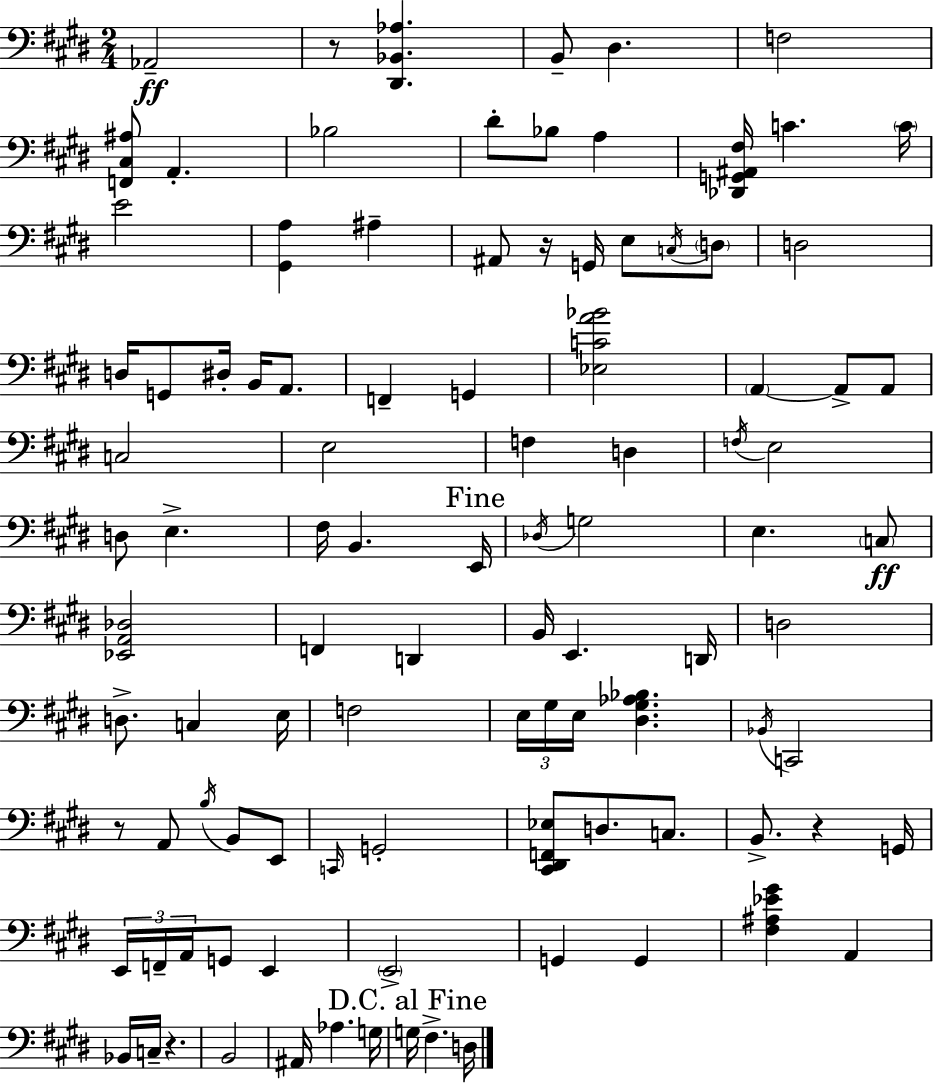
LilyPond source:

{
  \clef bass
  \numericTimeSignature
  \time 2/4
  \key e \major
  aes,2--\ff | r8 <dis, bes, aes>4. | b,8-- dis4. | f2 | \break <f, cis ais>8 a,4.-. | bes2 | dis'8-. bes8 a4 | <des, g, ais, fis>16 c'4. \parenthesize c'16 | \break e'2 | <gis, a>4 ais4-- | ais,8 r16 g,16 e8 \acciaccatura { c16 } \parenthesize d8 | d2 | \break d16 g,8 dis16-. b,16 a,8. | f,4-- g,4 | <ees c' a' bes'>2 | \parenthesize a,4~ a,8-> a,8 | \break c2 | e2 | f4 d4 | \acciaccatura { f16 } e2 | \break d8 e4.-> | fis16 b,4. e,16 | \once \override Score.RehearsalMark.break-visibility = #begin-of-line-invisible \once \override Score.RehearsalMark.self-alignment-X = #RIGHT \mark "Fine" \acciaccatura { des16 } g2 | e4. \parenthesize c8\ff | \break <ees, a, des>2 | f,4 d,4 | b,16 e,4. d,16 | d2 | \break d8.-> c4 e16 | f2 | \tuplet 3/2 { e16 gis16 e16 } <dis gis aes bes>4. | \acciaccatura { bes,16 } c,2 | \break r8 a,8 \acciaccatura { b16 } b,8 e,8 | \grace { c,16 } g,2-. | <cis, dis, f, ees>8 d8. c8. | b,8.-> r4 g,16 | \break \tuplet 3/2 { e,16 f,16-- a,16 } g,8 e,4 | \parenthesize e,2-> | g,4 g,4 | <fis ais ees' gis'>4 a,4 | \break bes,16 c16-- r4. | b,2 | ais,16 aes4. g16 | g16 fis4.-> d16 | \break \once \override Score.RehearsalMark.break-visibility = #begin-of-line-invisible \once \override Score.RehearsalMark.self-alignment-X = #RIGHT \mark "D.C. al Fine" \bar "|."
}